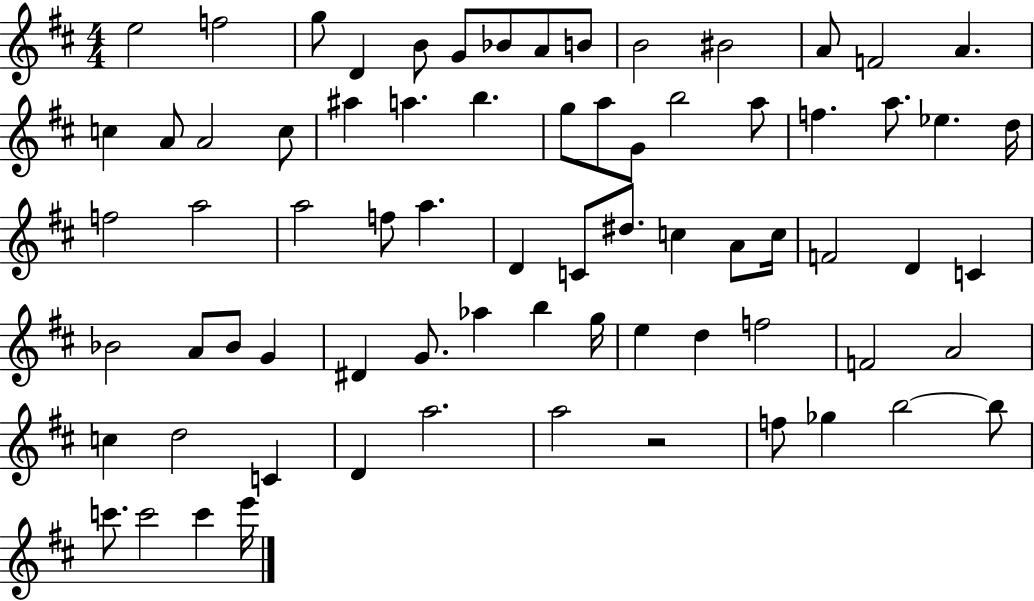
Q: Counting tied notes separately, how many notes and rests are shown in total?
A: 73